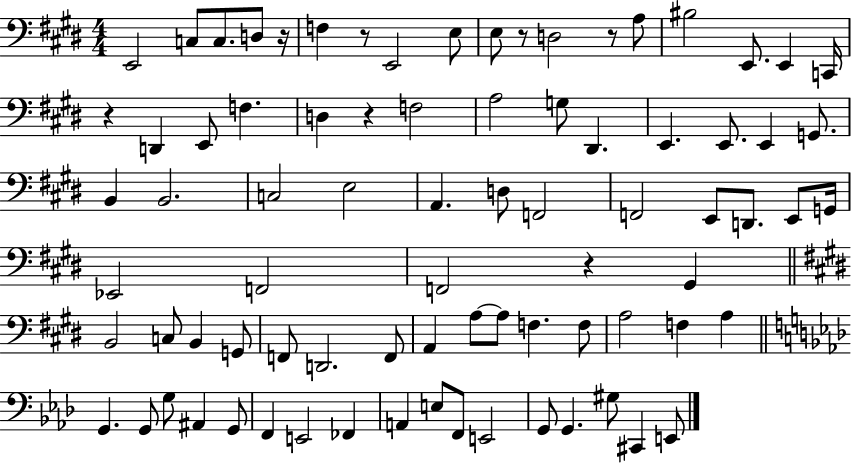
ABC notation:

X:1
T:
M:4/4
L:1/8
K:E clef=bass
E,,4 =C, =C,3/2 =D, z/2 | =F,2 z E,,4 E, | E, z =D,4 z A, | ^B,4 E,,3/2 E,,2 =C,,/2 |
z2 =D,,2 E,, =F,3 | =D,2 z2 =F,4 | A,4 =G, D,,3 | E,,3 E,,3/2 E,,2 =G,,3/2 |
B,,2 B,,6 | =C,4 E,4 | A,,3 =D, =F,,4 | =F,,4 E,, =D,,3/2 E,, =G,,/2 |
_E,,4 =F,,4 | =F,,4 z2 G,,2 ||
K:E clef=bass
B,,4 =C, B,,2 =G,, | =F,, =D,,6 =F,, | A,,2 A,- A, =F,3 =F, | A,4 =F,2 A,2 ||
K:Fm clef=bass
G,,3 G,, G, ^A,,2 G,, | F,,2 =E,,4 _F,,2 | =A,,2 =E, F,, =E,,4 | G,, G,,3 ^G, ^C,,2 =E,, |]